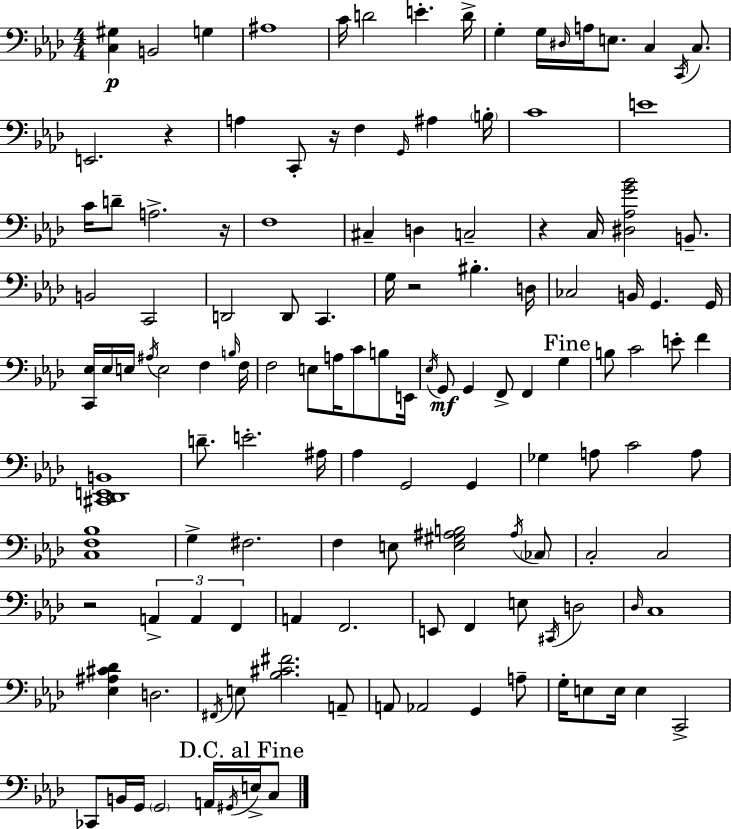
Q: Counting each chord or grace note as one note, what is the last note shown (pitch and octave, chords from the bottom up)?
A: C3